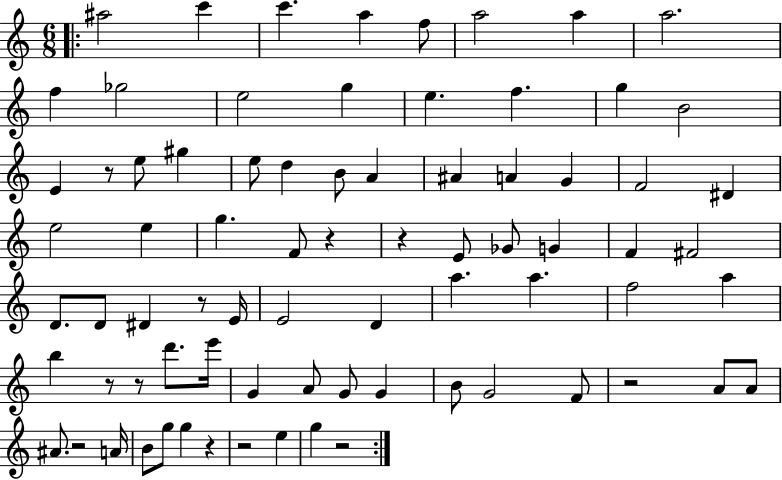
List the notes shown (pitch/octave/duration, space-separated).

A#5/h C6/q C6/q. A5/q F5/e A5/h A5/q A5/h. F5/q Gb5/h E5/h G5/q E5/q. F5/q. G5/q B4/h E4/q R/e E5/e G#5/q E5/e D5/q B4/e A4/q A#4/q A4/q G4/q F4/h D#4/q E5/h E5/q G5/q. F4/e R/q R/q E4/e Gb4/e G4/q F4/q F#4/h D4/e. D4/e D#4/q R/e E4/s E4/h D4/q A5/q. A5/q. F5/h A5/q B5/q R/e R/e D6/e. E6/s G4/q A4/e G4/e G4/q B4/e G4/h F4/e R/h A4/e A4/e A#4/e. R/h A4/s B4/e G5/e G5/q R/q R/h E5/q G5/q R/h